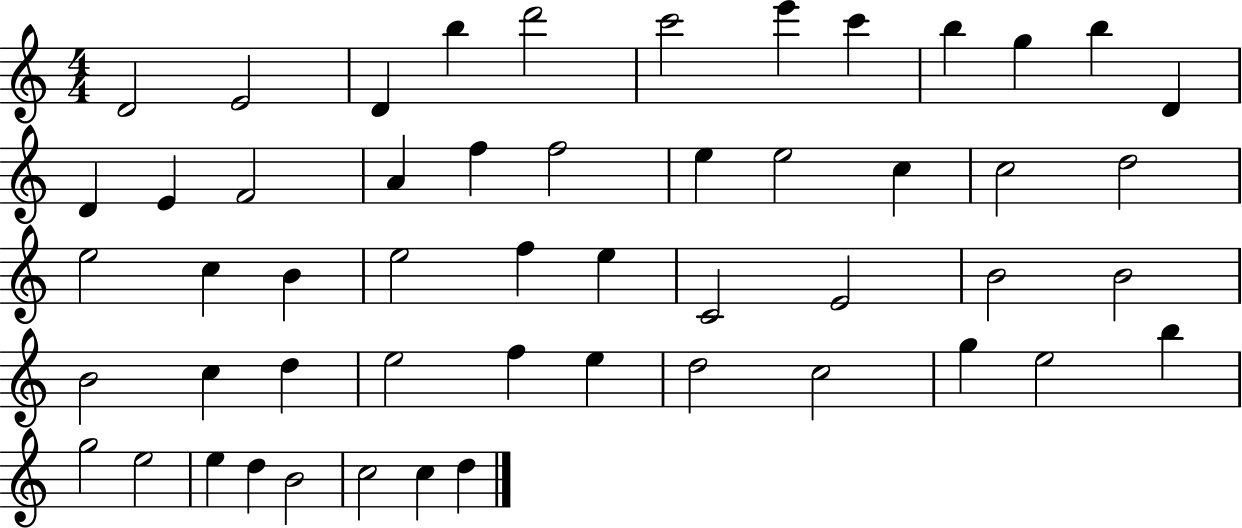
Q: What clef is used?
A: treble